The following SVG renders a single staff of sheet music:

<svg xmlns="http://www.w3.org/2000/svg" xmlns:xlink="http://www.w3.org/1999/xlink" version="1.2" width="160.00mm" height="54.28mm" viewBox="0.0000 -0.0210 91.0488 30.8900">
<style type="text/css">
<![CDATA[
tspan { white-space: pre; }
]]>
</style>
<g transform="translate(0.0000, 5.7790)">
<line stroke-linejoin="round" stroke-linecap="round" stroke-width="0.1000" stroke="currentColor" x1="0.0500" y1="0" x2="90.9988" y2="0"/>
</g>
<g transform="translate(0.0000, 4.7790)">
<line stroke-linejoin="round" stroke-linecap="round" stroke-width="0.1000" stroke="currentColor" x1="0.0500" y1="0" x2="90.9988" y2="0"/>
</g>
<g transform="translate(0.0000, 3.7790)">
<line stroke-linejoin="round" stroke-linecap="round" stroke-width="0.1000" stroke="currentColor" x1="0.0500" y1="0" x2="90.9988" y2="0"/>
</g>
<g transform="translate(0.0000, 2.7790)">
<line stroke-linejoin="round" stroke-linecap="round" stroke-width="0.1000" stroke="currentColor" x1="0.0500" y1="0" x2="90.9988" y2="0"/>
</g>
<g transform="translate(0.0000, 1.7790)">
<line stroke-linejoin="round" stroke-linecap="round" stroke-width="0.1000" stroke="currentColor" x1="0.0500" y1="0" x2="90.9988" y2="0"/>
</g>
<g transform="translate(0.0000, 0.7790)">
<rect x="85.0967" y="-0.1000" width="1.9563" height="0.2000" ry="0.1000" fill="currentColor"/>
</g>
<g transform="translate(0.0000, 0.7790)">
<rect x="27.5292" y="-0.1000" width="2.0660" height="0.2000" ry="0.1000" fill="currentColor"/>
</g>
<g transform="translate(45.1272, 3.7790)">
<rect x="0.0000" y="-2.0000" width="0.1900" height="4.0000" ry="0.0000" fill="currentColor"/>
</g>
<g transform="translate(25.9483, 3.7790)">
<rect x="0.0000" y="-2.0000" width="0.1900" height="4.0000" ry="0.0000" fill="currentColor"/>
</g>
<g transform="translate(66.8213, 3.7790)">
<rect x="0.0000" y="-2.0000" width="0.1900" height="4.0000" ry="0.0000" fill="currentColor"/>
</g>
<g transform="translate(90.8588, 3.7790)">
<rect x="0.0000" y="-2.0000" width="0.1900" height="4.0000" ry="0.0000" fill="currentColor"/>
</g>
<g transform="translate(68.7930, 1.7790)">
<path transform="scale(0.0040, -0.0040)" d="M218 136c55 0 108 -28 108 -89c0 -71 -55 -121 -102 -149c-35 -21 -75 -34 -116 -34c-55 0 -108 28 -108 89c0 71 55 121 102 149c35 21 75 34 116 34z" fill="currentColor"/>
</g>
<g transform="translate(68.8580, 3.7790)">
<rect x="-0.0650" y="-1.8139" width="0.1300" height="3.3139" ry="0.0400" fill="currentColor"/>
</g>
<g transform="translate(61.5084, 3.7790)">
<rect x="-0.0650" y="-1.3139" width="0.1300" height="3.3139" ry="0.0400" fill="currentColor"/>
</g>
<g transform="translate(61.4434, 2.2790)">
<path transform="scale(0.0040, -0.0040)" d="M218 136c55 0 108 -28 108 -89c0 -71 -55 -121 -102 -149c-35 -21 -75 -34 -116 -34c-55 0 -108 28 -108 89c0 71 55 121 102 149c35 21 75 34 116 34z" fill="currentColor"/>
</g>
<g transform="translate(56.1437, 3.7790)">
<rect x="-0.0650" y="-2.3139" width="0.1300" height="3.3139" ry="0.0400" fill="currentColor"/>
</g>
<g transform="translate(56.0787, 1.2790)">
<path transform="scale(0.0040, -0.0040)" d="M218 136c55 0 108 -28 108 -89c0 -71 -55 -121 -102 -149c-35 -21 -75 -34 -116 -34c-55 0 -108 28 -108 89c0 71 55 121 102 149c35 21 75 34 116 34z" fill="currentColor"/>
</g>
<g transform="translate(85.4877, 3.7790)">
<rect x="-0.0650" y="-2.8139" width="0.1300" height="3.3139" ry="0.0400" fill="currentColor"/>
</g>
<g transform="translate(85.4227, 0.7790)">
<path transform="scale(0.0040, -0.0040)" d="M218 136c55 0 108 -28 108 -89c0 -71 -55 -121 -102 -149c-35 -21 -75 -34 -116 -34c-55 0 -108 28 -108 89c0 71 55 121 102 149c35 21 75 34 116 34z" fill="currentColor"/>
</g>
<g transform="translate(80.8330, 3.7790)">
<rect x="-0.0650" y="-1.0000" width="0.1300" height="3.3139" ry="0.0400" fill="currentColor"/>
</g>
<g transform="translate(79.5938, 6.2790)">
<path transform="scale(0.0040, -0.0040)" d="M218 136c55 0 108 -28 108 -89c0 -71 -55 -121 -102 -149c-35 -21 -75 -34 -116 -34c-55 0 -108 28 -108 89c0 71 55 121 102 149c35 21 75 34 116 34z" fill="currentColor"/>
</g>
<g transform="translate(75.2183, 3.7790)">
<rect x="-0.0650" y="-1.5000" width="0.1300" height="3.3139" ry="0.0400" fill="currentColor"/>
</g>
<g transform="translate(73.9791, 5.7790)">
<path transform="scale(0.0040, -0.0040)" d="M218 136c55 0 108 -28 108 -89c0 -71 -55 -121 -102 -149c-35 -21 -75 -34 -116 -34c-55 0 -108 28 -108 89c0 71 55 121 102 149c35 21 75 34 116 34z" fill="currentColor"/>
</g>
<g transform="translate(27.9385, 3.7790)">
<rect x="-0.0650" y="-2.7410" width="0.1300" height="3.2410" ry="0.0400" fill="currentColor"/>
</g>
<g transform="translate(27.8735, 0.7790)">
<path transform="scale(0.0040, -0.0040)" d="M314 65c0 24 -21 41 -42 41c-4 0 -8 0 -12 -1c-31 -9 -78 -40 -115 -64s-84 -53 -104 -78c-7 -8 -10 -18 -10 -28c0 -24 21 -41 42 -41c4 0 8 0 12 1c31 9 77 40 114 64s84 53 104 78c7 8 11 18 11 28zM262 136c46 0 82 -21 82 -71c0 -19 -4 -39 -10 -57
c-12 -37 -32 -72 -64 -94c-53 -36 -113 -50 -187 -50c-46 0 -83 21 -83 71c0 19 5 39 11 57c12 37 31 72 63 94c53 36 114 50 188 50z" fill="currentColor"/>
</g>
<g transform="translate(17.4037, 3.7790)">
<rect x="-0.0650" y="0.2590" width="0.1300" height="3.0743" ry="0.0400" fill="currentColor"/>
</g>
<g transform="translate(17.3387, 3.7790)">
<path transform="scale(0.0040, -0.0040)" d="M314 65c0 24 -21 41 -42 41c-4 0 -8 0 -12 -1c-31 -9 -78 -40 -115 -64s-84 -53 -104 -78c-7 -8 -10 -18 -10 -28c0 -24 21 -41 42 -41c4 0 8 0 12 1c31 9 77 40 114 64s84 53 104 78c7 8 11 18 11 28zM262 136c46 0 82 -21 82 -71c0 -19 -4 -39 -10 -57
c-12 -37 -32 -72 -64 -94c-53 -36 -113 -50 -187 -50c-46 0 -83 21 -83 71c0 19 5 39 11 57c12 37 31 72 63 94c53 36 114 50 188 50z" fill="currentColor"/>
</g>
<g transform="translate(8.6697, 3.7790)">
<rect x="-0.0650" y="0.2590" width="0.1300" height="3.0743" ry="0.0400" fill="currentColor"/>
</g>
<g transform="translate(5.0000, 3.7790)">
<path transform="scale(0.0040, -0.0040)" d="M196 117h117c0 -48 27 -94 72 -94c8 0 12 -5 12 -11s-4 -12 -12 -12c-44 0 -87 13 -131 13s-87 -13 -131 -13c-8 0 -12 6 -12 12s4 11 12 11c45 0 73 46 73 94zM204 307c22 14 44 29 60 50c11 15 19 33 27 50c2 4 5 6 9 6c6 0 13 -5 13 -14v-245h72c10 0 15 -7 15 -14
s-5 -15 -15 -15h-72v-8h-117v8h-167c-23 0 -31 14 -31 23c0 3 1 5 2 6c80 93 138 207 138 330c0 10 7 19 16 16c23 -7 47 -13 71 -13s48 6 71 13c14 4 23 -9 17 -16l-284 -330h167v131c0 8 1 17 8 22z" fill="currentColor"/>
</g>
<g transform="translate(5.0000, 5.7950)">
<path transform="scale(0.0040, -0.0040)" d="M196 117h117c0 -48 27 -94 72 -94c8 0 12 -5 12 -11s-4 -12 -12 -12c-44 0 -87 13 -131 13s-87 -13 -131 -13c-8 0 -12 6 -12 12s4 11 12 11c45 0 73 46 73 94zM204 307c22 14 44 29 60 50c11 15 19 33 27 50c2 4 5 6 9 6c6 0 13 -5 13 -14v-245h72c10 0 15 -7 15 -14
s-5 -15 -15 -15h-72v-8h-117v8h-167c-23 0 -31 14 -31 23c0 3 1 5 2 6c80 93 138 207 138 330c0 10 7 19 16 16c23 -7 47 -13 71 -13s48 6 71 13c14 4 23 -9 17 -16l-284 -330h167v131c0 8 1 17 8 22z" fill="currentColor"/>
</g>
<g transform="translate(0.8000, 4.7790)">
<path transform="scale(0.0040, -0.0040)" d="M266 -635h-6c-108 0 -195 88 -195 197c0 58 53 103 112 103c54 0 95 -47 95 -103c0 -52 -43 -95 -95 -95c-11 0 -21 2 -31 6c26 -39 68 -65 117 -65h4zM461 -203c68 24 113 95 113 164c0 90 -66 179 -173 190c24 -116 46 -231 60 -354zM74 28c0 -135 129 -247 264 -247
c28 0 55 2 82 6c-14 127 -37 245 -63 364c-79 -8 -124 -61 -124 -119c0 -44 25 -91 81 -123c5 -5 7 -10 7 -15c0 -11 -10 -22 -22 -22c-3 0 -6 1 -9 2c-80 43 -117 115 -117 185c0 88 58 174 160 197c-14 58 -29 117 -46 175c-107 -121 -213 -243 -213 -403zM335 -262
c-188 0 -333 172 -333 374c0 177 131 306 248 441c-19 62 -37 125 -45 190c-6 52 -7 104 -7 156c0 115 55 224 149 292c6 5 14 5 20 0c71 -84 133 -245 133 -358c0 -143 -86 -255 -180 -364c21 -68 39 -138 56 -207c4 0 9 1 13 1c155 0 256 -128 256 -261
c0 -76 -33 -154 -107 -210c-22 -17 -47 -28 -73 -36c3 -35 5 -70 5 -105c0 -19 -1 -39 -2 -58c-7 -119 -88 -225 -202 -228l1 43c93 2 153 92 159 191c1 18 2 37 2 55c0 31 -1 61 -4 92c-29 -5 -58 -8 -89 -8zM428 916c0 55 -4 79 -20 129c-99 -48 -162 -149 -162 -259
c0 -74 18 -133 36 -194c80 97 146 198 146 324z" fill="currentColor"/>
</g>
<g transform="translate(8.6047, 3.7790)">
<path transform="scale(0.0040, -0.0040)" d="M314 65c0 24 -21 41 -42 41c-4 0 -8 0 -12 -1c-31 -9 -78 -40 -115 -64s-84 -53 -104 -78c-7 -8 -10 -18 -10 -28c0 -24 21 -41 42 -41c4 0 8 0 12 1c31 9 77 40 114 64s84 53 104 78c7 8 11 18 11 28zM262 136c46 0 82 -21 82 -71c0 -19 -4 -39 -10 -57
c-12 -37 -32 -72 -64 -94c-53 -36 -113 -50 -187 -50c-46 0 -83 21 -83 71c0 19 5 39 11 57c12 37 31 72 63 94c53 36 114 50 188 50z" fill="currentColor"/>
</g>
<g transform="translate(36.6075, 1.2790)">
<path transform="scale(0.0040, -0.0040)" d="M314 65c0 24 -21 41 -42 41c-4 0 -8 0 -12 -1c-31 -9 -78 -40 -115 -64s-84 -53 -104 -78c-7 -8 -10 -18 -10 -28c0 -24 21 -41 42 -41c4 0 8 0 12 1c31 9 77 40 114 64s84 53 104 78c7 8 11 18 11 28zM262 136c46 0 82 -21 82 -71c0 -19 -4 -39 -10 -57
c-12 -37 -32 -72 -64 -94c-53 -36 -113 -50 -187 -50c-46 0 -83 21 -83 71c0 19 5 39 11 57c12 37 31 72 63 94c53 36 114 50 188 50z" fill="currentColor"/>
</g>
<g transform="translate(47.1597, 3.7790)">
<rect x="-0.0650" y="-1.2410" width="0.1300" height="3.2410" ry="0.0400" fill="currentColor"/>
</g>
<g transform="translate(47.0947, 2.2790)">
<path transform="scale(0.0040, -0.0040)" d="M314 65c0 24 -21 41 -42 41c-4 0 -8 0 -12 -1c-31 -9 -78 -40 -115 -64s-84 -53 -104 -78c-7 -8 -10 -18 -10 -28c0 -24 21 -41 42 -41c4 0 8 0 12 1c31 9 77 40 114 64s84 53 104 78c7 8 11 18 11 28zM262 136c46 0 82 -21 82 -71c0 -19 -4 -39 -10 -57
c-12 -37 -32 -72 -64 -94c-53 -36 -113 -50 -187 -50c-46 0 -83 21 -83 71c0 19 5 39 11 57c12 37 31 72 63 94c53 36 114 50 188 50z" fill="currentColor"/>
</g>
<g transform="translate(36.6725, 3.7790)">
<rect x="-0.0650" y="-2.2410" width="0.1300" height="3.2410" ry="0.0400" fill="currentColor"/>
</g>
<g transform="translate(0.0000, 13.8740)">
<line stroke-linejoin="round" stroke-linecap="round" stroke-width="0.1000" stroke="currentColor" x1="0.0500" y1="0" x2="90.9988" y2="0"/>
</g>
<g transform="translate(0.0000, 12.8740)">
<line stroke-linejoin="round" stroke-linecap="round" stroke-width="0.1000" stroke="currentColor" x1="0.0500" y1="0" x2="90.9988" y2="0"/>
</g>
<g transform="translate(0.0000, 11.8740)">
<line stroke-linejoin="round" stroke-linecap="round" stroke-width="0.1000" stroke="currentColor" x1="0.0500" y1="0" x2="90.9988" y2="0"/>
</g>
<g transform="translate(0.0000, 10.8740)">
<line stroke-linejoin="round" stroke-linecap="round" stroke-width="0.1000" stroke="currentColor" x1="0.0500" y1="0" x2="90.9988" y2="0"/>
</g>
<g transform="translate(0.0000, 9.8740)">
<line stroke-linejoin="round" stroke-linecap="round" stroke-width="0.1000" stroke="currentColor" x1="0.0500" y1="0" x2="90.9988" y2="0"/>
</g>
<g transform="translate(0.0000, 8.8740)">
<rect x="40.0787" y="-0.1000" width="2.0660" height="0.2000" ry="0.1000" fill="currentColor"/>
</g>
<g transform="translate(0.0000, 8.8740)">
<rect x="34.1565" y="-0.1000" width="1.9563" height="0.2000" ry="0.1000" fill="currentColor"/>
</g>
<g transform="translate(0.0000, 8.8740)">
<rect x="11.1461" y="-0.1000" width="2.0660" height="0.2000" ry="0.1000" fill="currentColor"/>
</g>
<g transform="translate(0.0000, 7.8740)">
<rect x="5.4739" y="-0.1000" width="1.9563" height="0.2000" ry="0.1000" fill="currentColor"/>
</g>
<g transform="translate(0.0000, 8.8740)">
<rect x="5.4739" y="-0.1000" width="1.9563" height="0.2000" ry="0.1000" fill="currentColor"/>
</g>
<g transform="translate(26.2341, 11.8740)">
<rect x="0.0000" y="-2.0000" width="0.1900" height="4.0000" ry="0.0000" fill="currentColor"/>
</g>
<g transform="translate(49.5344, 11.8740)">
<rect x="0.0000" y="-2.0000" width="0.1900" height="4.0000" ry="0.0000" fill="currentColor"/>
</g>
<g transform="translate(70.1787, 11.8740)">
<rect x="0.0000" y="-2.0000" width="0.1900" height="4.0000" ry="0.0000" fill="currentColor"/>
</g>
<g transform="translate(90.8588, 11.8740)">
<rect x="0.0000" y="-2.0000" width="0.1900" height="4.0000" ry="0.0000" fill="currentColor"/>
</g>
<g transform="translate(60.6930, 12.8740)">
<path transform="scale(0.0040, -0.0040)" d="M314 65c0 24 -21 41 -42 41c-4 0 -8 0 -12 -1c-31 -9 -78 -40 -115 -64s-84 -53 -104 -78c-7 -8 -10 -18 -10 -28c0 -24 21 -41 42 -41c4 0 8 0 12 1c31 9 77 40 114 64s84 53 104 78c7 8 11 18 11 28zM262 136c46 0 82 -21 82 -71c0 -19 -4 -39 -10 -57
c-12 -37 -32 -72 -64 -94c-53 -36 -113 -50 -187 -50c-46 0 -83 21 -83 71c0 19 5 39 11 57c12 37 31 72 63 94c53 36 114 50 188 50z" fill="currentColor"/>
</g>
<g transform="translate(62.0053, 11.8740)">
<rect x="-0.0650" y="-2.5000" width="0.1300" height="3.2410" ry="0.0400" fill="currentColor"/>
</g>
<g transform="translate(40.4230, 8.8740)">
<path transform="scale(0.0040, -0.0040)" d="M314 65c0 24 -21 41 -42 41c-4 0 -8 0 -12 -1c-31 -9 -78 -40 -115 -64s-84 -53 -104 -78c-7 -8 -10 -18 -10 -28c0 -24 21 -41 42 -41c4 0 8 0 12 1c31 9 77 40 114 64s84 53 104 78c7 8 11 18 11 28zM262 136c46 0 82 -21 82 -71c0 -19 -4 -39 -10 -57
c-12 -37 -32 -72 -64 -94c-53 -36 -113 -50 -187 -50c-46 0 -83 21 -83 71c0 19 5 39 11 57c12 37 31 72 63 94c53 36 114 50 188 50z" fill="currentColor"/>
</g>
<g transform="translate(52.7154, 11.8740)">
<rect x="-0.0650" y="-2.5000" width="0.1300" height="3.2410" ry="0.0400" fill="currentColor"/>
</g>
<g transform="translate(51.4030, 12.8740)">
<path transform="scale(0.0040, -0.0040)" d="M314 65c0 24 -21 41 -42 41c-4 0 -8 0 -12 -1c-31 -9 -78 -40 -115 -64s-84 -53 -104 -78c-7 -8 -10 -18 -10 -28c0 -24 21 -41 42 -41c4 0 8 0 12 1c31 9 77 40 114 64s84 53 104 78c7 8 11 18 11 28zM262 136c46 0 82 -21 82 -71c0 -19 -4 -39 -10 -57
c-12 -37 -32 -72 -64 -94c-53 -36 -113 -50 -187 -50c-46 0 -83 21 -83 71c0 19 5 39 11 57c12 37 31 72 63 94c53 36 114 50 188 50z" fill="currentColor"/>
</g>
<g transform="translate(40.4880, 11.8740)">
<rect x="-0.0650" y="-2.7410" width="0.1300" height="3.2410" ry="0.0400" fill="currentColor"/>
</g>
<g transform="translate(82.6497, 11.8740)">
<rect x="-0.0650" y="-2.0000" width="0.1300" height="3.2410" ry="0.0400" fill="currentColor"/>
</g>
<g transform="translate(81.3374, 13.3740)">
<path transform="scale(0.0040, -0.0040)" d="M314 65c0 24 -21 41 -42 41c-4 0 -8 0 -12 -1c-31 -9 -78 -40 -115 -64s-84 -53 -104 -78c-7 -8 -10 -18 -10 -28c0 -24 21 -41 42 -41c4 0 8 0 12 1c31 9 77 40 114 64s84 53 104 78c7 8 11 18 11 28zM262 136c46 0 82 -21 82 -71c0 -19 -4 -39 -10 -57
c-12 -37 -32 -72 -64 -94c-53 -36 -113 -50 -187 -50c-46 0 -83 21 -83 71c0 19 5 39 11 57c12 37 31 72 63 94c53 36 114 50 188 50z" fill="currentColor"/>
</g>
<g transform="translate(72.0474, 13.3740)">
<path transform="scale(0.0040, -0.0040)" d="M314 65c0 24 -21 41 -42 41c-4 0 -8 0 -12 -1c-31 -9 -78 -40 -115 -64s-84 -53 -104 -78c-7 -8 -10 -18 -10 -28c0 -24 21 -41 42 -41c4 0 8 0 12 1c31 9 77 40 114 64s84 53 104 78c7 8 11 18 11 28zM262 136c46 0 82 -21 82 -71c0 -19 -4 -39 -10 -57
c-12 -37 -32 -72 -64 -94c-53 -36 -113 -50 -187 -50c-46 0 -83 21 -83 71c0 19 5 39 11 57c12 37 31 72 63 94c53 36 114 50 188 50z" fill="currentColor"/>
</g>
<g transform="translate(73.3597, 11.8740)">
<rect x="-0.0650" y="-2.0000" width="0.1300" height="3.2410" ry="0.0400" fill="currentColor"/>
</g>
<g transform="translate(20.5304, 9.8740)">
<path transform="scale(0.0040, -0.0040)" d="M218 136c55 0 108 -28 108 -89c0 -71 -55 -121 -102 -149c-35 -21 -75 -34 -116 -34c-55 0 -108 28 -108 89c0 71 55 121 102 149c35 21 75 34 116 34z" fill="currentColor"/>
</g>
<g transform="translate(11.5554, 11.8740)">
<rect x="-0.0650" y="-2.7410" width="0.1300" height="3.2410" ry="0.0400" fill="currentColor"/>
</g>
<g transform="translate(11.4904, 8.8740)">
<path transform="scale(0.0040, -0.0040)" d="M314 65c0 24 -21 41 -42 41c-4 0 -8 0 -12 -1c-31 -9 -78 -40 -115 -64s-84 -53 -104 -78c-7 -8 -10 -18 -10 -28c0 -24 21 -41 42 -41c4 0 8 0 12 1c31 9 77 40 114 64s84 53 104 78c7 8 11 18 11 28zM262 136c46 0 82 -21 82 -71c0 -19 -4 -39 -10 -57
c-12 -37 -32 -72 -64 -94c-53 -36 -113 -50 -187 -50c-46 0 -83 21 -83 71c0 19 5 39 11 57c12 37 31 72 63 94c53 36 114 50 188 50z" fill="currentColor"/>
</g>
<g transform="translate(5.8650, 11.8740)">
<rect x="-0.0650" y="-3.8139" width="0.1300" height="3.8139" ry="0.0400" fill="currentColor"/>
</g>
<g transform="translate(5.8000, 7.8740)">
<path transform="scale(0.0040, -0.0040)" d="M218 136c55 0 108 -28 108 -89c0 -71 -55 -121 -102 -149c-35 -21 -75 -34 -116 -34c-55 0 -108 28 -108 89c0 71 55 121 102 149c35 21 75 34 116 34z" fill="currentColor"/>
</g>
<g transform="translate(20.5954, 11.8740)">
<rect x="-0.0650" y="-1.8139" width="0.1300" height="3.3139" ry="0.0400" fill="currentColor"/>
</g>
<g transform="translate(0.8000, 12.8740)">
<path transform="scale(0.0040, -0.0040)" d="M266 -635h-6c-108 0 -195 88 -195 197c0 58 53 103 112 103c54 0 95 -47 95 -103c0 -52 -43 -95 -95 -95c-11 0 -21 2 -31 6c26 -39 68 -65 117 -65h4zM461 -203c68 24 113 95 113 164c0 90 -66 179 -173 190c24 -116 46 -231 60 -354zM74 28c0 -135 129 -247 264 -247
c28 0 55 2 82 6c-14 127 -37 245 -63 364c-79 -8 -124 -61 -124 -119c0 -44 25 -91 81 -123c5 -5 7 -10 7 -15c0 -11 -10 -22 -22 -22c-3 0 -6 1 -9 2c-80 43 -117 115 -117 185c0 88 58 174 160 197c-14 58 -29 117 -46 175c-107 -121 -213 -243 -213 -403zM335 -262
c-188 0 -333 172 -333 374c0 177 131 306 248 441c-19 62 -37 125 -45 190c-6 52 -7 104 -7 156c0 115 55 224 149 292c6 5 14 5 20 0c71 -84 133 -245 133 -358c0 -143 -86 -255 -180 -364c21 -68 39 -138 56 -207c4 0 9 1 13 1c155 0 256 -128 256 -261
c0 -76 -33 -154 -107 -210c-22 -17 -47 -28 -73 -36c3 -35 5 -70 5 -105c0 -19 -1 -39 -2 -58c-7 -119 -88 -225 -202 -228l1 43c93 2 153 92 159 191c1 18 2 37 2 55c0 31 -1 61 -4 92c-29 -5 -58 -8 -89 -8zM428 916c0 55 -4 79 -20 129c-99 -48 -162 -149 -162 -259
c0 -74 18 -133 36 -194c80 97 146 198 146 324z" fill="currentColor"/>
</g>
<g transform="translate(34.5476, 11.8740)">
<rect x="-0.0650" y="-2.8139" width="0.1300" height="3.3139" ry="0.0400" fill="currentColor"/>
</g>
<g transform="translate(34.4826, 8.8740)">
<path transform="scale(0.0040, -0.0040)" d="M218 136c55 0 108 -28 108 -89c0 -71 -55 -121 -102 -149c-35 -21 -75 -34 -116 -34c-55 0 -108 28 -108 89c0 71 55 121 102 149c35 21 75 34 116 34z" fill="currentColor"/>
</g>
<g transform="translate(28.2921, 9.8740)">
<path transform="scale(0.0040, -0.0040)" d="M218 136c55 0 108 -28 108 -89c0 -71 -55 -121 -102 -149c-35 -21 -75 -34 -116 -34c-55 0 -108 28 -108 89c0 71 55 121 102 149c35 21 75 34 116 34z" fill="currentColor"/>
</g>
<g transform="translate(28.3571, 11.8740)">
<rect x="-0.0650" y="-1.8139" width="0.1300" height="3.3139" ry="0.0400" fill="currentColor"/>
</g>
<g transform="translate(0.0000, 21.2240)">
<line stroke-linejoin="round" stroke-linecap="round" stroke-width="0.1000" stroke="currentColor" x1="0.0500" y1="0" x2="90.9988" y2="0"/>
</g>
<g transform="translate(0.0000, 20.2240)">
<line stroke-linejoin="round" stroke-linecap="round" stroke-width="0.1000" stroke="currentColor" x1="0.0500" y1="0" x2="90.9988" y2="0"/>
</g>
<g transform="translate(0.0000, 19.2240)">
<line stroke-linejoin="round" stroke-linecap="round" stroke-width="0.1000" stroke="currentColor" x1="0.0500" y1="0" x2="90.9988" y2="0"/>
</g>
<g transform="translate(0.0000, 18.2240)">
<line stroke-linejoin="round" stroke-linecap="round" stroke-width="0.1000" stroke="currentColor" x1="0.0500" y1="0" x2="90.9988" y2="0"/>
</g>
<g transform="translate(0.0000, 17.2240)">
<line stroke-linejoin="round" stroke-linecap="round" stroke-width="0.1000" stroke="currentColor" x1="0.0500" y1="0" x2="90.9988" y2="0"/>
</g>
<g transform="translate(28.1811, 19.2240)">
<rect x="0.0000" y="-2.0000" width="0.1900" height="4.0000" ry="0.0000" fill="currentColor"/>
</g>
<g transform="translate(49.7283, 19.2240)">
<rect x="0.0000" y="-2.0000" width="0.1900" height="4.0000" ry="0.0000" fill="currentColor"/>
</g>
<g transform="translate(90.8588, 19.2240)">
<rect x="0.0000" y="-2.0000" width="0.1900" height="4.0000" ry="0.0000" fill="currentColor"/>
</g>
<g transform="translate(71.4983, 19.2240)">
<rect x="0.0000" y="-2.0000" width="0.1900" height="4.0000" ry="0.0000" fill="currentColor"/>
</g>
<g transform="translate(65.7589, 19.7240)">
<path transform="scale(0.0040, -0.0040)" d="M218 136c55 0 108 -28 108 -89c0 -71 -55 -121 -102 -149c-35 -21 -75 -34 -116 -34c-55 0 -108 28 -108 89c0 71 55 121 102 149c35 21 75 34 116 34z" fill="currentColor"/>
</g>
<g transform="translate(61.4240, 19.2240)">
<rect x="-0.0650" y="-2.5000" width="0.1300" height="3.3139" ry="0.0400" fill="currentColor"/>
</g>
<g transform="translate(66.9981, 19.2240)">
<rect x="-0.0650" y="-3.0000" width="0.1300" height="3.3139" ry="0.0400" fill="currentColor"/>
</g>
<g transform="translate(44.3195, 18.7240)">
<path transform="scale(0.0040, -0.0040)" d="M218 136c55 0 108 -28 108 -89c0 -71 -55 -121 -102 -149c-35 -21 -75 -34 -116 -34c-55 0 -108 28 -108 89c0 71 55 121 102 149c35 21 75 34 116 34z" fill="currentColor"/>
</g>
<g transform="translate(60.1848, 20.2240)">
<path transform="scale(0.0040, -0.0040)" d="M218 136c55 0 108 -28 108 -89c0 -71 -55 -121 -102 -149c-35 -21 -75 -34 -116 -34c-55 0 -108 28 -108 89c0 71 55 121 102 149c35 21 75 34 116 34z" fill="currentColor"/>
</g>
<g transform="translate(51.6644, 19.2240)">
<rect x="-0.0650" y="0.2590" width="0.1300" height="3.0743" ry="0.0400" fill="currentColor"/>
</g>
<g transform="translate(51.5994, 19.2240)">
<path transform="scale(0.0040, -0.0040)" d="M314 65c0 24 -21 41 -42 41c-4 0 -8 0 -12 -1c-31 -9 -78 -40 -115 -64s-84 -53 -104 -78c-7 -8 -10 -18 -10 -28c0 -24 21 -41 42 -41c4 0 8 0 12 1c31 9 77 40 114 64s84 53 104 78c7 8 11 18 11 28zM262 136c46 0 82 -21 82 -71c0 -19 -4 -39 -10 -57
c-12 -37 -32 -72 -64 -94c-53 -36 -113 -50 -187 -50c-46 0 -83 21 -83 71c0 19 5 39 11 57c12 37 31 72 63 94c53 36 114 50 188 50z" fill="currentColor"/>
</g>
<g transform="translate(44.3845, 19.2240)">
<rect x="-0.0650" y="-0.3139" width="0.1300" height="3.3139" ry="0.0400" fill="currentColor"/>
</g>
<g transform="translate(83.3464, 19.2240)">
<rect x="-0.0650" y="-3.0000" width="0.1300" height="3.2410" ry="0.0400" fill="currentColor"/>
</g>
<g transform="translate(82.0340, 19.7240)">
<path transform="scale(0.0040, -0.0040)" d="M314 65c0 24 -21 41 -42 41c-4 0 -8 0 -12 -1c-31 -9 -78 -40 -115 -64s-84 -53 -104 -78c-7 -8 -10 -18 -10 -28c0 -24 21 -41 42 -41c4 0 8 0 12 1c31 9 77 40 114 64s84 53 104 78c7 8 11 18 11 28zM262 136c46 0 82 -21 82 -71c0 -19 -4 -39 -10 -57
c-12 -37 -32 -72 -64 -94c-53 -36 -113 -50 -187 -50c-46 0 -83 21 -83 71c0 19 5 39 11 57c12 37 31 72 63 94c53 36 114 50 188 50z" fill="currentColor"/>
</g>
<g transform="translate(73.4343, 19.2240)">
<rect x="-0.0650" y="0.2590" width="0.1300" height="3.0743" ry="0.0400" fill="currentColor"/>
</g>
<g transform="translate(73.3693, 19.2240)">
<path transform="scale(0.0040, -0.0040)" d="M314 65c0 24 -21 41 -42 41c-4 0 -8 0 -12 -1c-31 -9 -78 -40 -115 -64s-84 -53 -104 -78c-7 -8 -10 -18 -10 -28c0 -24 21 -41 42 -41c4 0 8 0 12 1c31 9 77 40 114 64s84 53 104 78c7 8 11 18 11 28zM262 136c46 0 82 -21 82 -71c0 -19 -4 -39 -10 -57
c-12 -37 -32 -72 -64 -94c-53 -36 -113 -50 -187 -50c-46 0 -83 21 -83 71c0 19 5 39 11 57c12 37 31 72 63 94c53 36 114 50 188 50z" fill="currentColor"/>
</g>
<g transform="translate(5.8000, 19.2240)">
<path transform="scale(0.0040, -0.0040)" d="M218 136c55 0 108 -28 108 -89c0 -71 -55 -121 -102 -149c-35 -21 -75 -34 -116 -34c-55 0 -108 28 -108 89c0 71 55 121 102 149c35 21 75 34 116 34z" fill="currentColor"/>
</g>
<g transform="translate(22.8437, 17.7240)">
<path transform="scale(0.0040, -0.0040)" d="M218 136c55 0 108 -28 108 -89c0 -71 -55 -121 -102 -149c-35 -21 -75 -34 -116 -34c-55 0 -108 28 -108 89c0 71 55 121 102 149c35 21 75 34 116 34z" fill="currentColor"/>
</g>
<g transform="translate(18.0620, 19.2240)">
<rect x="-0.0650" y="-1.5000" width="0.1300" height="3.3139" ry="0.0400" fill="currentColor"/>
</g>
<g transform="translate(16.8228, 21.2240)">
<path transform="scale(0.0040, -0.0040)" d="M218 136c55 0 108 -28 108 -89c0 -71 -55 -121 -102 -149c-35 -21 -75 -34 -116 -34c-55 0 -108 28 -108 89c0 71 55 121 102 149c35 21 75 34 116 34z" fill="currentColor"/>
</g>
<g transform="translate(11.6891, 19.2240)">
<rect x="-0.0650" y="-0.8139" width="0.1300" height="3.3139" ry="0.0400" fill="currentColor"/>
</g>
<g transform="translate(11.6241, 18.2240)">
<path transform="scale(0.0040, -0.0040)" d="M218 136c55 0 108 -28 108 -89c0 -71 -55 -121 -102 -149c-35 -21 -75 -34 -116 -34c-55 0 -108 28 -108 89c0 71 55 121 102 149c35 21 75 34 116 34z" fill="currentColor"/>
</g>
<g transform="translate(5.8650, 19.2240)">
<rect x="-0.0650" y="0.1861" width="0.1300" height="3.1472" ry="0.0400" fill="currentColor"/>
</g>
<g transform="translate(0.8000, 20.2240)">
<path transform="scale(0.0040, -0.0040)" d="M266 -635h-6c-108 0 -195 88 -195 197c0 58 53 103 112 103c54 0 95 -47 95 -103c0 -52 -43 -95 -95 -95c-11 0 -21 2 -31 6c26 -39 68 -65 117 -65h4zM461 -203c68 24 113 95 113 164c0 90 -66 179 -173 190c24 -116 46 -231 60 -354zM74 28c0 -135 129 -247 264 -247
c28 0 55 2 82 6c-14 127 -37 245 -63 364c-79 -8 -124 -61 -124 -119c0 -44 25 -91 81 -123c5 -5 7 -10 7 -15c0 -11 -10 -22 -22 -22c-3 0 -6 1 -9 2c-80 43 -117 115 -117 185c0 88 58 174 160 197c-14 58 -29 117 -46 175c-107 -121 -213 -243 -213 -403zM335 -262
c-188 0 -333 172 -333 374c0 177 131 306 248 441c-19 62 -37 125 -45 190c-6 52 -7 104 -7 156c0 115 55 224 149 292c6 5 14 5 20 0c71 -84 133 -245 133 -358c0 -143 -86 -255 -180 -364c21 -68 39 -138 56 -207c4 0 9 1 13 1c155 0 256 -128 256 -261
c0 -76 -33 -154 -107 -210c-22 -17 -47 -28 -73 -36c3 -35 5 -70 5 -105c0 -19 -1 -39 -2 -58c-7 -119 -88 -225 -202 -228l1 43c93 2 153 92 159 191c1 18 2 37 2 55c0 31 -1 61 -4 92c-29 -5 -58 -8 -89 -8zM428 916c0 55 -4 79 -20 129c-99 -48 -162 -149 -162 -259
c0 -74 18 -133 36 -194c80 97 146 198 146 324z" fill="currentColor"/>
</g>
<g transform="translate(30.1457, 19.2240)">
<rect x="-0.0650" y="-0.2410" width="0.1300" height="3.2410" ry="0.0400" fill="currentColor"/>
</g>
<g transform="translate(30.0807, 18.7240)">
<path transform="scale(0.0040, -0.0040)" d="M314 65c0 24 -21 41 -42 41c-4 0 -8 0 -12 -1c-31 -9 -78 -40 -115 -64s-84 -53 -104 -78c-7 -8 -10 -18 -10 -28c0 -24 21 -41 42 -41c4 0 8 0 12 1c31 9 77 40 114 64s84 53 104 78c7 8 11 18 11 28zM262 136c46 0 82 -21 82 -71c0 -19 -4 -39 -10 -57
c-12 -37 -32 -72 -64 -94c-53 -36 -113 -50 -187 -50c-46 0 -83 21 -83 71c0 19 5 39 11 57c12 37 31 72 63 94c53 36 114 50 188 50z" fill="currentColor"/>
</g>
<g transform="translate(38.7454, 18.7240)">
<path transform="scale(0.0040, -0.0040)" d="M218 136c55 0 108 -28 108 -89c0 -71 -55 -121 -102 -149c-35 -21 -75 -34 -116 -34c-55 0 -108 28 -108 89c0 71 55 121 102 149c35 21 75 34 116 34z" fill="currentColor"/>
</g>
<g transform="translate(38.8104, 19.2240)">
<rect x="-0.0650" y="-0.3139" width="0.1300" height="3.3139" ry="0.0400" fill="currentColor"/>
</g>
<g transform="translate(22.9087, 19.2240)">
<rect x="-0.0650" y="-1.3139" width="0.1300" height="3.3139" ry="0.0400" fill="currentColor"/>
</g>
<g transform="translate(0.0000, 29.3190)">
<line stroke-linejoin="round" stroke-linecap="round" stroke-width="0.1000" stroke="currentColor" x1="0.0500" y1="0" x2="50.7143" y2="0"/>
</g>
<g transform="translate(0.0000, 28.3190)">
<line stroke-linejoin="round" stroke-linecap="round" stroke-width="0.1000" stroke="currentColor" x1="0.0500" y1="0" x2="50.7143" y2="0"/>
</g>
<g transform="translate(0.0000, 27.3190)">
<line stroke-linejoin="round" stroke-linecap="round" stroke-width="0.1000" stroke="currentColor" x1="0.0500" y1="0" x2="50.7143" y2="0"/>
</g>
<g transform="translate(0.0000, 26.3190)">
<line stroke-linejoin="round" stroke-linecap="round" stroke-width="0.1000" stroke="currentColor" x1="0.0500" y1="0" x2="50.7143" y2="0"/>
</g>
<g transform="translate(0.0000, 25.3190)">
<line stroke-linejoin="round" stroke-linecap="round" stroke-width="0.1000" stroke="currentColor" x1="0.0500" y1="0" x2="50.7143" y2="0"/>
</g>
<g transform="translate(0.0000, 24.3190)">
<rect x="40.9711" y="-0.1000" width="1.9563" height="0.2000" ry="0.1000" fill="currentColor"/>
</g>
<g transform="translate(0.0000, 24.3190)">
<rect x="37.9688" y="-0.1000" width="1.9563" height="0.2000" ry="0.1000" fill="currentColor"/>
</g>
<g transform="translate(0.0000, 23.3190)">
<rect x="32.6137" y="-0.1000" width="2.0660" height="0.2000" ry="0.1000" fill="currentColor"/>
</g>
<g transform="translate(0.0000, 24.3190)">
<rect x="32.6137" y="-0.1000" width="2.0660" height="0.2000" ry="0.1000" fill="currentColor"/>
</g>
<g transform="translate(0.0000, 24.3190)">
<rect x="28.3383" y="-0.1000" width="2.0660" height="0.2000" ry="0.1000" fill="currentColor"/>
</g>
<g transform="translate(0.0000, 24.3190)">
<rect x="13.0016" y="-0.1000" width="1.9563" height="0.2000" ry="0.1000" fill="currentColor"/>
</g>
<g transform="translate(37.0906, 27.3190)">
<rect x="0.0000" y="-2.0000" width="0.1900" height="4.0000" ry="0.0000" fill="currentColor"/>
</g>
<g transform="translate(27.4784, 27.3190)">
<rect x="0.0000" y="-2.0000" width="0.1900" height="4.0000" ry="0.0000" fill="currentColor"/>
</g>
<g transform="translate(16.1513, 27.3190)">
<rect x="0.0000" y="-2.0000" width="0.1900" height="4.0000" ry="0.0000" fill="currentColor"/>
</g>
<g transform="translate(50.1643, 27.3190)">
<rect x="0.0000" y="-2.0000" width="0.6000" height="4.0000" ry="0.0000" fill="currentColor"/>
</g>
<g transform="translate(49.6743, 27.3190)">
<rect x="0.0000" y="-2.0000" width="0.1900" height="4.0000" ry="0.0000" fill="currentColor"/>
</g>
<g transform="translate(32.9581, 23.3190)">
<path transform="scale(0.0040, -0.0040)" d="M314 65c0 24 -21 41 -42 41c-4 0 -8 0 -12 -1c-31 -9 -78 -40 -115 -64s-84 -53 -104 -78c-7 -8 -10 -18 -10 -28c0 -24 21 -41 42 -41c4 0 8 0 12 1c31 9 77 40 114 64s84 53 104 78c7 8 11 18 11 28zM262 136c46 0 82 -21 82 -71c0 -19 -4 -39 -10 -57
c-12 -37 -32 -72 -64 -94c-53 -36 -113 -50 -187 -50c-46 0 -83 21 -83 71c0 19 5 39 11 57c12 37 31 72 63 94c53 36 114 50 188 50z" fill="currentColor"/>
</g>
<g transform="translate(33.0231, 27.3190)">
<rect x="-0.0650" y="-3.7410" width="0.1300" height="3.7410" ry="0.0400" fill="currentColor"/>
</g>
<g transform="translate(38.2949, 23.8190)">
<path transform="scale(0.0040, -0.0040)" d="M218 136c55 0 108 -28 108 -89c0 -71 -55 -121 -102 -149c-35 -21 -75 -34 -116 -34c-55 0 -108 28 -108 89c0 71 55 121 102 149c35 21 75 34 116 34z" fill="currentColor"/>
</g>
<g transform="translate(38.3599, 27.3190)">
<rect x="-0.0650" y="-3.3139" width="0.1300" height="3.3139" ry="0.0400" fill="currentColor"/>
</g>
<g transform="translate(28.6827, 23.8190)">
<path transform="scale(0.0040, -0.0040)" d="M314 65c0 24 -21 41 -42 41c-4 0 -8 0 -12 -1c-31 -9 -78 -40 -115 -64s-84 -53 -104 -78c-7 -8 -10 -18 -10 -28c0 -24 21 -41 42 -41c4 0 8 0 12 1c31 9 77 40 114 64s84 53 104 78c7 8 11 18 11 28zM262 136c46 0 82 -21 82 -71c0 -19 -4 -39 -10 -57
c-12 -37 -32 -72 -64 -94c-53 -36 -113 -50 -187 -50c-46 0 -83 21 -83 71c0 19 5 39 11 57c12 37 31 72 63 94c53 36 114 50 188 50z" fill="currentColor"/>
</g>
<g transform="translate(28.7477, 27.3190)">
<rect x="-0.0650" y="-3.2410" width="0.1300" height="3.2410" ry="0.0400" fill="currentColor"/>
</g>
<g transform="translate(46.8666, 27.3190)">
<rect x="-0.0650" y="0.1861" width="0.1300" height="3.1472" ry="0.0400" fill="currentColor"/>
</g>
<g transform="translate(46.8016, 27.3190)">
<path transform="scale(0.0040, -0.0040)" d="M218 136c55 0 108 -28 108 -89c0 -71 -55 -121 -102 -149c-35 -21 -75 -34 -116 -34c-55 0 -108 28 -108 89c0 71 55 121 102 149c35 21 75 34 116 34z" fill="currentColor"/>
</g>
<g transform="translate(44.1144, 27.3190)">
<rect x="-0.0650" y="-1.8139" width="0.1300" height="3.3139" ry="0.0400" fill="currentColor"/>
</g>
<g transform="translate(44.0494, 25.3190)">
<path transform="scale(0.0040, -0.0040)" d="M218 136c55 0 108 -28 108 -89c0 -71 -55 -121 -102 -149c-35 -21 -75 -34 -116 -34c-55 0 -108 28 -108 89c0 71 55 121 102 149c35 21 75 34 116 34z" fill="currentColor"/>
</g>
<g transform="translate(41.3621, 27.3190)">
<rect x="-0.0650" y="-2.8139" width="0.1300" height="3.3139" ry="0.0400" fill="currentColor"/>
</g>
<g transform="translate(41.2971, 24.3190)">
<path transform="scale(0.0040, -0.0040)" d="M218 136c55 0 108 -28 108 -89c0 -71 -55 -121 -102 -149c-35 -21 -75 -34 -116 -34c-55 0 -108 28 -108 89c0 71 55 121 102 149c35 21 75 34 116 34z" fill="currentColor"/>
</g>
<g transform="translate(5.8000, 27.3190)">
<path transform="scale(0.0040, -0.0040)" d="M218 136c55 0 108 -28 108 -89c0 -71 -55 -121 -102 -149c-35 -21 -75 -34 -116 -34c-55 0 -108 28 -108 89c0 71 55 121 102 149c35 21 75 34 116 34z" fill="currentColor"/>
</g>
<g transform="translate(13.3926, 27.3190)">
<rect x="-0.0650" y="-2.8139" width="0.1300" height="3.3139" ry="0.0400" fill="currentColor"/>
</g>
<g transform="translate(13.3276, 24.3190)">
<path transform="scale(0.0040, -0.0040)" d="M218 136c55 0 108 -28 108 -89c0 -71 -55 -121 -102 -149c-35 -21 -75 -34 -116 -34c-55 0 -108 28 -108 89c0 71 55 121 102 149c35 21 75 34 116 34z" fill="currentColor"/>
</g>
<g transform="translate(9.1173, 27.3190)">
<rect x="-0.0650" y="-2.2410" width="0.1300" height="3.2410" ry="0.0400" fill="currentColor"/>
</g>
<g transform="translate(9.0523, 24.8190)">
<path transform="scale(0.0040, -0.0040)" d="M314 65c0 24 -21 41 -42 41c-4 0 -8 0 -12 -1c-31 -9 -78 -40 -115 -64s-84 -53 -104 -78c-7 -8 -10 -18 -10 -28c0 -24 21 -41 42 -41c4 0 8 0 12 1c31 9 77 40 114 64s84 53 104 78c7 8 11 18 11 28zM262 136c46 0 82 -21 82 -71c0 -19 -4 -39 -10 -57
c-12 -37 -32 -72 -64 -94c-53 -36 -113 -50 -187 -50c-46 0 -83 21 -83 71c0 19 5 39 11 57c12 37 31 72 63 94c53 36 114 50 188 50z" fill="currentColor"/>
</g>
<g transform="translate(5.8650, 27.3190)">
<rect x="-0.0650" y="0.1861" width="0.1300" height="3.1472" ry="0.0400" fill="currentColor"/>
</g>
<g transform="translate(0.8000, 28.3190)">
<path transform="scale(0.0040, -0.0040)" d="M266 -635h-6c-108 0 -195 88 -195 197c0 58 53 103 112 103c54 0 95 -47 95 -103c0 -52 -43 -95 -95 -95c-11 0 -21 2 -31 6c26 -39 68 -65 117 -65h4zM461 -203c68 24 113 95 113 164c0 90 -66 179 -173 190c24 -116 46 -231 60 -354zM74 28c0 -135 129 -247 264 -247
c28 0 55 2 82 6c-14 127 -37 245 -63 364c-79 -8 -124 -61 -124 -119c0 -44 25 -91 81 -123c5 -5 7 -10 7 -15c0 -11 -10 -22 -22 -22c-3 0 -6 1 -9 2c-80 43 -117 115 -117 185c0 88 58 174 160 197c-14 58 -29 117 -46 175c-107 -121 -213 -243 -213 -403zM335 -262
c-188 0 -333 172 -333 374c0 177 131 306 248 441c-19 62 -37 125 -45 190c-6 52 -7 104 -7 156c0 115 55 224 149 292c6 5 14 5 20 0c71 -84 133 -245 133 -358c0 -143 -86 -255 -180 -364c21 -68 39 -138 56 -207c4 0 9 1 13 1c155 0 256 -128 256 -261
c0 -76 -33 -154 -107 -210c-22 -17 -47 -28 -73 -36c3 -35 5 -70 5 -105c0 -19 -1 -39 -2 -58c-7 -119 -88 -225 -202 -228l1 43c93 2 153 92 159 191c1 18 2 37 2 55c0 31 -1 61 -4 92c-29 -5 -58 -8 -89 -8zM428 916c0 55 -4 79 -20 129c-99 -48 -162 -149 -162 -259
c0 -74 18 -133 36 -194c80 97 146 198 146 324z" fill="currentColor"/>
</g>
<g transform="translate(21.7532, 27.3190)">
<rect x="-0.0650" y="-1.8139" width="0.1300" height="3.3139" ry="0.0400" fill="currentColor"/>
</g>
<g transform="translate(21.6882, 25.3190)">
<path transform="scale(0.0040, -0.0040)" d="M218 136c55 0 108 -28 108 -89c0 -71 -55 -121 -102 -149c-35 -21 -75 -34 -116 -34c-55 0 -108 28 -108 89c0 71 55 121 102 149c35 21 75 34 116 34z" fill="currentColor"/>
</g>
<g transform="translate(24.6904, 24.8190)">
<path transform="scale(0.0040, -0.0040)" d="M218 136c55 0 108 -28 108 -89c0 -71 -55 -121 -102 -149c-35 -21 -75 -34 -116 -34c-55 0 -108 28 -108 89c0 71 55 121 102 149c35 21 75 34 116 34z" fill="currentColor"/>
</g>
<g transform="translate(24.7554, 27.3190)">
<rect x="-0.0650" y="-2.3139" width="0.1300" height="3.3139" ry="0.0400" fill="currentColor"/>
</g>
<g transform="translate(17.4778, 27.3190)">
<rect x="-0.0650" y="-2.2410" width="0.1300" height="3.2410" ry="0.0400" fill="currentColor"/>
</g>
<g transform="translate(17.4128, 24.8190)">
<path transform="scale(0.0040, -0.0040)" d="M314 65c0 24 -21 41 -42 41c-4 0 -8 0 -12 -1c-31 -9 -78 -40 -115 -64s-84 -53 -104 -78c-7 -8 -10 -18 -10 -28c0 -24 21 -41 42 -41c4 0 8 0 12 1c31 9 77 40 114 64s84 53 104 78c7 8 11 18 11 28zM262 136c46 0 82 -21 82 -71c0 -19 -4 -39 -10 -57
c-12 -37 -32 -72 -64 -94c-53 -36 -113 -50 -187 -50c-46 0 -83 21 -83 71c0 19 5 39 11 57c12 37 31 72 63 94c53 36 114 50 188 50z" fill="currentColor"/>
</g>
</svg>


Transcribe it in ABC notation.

X:1
T:
M:4/4
L:1/8
K:C
B4 B4 | a4 g4 | e4 g2 e2 | f2 E2 D2 a2 |
c'2 a4 f2 | f2 a2 a4 | G4 G4 | F4 F4 |
B2 d2 E2 e2 | c4 c2 c2 | B4 G2 A2 | B4 A4 |
B2 g4 a2 | g4 f2 g2 | b4 c'4 | b2 a2 f2 B2 |]